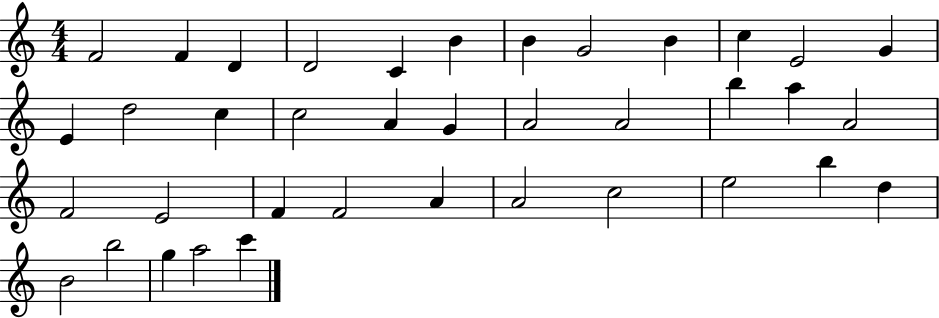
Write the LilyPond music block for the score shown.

{
  \clef treble
  \numericTimeSignature
  \time 4/4
  \key c \major
  f'2 f'4 d'4 | d'2 c'4 b'4 | b'4 g'2 b'4 | c''4 e'2 g'4 | \break e'4 d''2 c''4 | c''2 a'4 g'4 | a'2 a'2 | b''4 a''4 a'2 | \break f'2 e'2 | f'4 f'2 a'4 | a'2 c''2 | e''2 b''4 d''4 | \break b'2 b''2 | g''4 a''2 c'''4 | \bar "|."
}